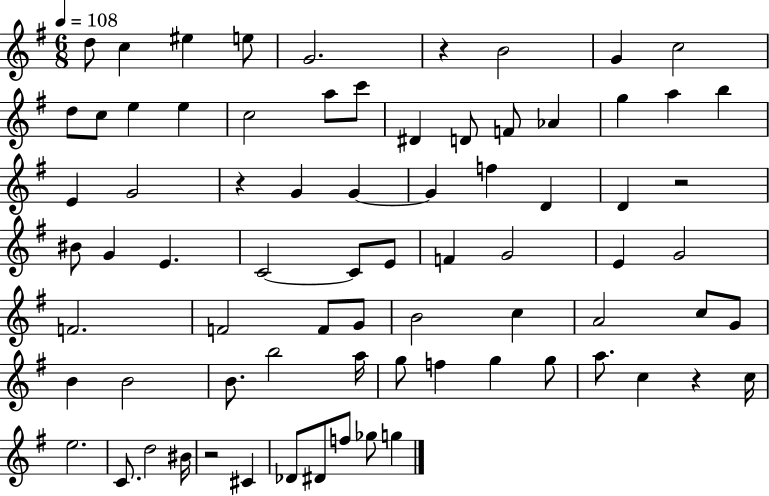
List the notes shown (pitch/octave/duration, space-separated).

D5/e C5/q E#5/q E5/e G4/h. R/q B4/h G4/q C5/h D5/e C5/e E5/q E5/q C5/h A5/e C6/e D#4/q D4/e F4/e Ab4/q G5/q A5/q B5/q E4/q G4/h R/q G4/q G4/q G4/q F5/q D4/q D4/q R/h B#4/e G4/q E4/q. C4/h C4/e E4/e F4/q G4/h E4/q G4/h F4/h. F4/h F4/e G4/e B4/h C5/q A4/h C5/e G4/e B4/q B4/h B4/e. B5/h A5/s G5/e F5/q G5/q G5/e A5/e. C5/q R/q C5/s E5/h. C4/e. D5/h B#4/s R/h C#4/q Db4/e D#4/e F5/e Gb5/e G5/q